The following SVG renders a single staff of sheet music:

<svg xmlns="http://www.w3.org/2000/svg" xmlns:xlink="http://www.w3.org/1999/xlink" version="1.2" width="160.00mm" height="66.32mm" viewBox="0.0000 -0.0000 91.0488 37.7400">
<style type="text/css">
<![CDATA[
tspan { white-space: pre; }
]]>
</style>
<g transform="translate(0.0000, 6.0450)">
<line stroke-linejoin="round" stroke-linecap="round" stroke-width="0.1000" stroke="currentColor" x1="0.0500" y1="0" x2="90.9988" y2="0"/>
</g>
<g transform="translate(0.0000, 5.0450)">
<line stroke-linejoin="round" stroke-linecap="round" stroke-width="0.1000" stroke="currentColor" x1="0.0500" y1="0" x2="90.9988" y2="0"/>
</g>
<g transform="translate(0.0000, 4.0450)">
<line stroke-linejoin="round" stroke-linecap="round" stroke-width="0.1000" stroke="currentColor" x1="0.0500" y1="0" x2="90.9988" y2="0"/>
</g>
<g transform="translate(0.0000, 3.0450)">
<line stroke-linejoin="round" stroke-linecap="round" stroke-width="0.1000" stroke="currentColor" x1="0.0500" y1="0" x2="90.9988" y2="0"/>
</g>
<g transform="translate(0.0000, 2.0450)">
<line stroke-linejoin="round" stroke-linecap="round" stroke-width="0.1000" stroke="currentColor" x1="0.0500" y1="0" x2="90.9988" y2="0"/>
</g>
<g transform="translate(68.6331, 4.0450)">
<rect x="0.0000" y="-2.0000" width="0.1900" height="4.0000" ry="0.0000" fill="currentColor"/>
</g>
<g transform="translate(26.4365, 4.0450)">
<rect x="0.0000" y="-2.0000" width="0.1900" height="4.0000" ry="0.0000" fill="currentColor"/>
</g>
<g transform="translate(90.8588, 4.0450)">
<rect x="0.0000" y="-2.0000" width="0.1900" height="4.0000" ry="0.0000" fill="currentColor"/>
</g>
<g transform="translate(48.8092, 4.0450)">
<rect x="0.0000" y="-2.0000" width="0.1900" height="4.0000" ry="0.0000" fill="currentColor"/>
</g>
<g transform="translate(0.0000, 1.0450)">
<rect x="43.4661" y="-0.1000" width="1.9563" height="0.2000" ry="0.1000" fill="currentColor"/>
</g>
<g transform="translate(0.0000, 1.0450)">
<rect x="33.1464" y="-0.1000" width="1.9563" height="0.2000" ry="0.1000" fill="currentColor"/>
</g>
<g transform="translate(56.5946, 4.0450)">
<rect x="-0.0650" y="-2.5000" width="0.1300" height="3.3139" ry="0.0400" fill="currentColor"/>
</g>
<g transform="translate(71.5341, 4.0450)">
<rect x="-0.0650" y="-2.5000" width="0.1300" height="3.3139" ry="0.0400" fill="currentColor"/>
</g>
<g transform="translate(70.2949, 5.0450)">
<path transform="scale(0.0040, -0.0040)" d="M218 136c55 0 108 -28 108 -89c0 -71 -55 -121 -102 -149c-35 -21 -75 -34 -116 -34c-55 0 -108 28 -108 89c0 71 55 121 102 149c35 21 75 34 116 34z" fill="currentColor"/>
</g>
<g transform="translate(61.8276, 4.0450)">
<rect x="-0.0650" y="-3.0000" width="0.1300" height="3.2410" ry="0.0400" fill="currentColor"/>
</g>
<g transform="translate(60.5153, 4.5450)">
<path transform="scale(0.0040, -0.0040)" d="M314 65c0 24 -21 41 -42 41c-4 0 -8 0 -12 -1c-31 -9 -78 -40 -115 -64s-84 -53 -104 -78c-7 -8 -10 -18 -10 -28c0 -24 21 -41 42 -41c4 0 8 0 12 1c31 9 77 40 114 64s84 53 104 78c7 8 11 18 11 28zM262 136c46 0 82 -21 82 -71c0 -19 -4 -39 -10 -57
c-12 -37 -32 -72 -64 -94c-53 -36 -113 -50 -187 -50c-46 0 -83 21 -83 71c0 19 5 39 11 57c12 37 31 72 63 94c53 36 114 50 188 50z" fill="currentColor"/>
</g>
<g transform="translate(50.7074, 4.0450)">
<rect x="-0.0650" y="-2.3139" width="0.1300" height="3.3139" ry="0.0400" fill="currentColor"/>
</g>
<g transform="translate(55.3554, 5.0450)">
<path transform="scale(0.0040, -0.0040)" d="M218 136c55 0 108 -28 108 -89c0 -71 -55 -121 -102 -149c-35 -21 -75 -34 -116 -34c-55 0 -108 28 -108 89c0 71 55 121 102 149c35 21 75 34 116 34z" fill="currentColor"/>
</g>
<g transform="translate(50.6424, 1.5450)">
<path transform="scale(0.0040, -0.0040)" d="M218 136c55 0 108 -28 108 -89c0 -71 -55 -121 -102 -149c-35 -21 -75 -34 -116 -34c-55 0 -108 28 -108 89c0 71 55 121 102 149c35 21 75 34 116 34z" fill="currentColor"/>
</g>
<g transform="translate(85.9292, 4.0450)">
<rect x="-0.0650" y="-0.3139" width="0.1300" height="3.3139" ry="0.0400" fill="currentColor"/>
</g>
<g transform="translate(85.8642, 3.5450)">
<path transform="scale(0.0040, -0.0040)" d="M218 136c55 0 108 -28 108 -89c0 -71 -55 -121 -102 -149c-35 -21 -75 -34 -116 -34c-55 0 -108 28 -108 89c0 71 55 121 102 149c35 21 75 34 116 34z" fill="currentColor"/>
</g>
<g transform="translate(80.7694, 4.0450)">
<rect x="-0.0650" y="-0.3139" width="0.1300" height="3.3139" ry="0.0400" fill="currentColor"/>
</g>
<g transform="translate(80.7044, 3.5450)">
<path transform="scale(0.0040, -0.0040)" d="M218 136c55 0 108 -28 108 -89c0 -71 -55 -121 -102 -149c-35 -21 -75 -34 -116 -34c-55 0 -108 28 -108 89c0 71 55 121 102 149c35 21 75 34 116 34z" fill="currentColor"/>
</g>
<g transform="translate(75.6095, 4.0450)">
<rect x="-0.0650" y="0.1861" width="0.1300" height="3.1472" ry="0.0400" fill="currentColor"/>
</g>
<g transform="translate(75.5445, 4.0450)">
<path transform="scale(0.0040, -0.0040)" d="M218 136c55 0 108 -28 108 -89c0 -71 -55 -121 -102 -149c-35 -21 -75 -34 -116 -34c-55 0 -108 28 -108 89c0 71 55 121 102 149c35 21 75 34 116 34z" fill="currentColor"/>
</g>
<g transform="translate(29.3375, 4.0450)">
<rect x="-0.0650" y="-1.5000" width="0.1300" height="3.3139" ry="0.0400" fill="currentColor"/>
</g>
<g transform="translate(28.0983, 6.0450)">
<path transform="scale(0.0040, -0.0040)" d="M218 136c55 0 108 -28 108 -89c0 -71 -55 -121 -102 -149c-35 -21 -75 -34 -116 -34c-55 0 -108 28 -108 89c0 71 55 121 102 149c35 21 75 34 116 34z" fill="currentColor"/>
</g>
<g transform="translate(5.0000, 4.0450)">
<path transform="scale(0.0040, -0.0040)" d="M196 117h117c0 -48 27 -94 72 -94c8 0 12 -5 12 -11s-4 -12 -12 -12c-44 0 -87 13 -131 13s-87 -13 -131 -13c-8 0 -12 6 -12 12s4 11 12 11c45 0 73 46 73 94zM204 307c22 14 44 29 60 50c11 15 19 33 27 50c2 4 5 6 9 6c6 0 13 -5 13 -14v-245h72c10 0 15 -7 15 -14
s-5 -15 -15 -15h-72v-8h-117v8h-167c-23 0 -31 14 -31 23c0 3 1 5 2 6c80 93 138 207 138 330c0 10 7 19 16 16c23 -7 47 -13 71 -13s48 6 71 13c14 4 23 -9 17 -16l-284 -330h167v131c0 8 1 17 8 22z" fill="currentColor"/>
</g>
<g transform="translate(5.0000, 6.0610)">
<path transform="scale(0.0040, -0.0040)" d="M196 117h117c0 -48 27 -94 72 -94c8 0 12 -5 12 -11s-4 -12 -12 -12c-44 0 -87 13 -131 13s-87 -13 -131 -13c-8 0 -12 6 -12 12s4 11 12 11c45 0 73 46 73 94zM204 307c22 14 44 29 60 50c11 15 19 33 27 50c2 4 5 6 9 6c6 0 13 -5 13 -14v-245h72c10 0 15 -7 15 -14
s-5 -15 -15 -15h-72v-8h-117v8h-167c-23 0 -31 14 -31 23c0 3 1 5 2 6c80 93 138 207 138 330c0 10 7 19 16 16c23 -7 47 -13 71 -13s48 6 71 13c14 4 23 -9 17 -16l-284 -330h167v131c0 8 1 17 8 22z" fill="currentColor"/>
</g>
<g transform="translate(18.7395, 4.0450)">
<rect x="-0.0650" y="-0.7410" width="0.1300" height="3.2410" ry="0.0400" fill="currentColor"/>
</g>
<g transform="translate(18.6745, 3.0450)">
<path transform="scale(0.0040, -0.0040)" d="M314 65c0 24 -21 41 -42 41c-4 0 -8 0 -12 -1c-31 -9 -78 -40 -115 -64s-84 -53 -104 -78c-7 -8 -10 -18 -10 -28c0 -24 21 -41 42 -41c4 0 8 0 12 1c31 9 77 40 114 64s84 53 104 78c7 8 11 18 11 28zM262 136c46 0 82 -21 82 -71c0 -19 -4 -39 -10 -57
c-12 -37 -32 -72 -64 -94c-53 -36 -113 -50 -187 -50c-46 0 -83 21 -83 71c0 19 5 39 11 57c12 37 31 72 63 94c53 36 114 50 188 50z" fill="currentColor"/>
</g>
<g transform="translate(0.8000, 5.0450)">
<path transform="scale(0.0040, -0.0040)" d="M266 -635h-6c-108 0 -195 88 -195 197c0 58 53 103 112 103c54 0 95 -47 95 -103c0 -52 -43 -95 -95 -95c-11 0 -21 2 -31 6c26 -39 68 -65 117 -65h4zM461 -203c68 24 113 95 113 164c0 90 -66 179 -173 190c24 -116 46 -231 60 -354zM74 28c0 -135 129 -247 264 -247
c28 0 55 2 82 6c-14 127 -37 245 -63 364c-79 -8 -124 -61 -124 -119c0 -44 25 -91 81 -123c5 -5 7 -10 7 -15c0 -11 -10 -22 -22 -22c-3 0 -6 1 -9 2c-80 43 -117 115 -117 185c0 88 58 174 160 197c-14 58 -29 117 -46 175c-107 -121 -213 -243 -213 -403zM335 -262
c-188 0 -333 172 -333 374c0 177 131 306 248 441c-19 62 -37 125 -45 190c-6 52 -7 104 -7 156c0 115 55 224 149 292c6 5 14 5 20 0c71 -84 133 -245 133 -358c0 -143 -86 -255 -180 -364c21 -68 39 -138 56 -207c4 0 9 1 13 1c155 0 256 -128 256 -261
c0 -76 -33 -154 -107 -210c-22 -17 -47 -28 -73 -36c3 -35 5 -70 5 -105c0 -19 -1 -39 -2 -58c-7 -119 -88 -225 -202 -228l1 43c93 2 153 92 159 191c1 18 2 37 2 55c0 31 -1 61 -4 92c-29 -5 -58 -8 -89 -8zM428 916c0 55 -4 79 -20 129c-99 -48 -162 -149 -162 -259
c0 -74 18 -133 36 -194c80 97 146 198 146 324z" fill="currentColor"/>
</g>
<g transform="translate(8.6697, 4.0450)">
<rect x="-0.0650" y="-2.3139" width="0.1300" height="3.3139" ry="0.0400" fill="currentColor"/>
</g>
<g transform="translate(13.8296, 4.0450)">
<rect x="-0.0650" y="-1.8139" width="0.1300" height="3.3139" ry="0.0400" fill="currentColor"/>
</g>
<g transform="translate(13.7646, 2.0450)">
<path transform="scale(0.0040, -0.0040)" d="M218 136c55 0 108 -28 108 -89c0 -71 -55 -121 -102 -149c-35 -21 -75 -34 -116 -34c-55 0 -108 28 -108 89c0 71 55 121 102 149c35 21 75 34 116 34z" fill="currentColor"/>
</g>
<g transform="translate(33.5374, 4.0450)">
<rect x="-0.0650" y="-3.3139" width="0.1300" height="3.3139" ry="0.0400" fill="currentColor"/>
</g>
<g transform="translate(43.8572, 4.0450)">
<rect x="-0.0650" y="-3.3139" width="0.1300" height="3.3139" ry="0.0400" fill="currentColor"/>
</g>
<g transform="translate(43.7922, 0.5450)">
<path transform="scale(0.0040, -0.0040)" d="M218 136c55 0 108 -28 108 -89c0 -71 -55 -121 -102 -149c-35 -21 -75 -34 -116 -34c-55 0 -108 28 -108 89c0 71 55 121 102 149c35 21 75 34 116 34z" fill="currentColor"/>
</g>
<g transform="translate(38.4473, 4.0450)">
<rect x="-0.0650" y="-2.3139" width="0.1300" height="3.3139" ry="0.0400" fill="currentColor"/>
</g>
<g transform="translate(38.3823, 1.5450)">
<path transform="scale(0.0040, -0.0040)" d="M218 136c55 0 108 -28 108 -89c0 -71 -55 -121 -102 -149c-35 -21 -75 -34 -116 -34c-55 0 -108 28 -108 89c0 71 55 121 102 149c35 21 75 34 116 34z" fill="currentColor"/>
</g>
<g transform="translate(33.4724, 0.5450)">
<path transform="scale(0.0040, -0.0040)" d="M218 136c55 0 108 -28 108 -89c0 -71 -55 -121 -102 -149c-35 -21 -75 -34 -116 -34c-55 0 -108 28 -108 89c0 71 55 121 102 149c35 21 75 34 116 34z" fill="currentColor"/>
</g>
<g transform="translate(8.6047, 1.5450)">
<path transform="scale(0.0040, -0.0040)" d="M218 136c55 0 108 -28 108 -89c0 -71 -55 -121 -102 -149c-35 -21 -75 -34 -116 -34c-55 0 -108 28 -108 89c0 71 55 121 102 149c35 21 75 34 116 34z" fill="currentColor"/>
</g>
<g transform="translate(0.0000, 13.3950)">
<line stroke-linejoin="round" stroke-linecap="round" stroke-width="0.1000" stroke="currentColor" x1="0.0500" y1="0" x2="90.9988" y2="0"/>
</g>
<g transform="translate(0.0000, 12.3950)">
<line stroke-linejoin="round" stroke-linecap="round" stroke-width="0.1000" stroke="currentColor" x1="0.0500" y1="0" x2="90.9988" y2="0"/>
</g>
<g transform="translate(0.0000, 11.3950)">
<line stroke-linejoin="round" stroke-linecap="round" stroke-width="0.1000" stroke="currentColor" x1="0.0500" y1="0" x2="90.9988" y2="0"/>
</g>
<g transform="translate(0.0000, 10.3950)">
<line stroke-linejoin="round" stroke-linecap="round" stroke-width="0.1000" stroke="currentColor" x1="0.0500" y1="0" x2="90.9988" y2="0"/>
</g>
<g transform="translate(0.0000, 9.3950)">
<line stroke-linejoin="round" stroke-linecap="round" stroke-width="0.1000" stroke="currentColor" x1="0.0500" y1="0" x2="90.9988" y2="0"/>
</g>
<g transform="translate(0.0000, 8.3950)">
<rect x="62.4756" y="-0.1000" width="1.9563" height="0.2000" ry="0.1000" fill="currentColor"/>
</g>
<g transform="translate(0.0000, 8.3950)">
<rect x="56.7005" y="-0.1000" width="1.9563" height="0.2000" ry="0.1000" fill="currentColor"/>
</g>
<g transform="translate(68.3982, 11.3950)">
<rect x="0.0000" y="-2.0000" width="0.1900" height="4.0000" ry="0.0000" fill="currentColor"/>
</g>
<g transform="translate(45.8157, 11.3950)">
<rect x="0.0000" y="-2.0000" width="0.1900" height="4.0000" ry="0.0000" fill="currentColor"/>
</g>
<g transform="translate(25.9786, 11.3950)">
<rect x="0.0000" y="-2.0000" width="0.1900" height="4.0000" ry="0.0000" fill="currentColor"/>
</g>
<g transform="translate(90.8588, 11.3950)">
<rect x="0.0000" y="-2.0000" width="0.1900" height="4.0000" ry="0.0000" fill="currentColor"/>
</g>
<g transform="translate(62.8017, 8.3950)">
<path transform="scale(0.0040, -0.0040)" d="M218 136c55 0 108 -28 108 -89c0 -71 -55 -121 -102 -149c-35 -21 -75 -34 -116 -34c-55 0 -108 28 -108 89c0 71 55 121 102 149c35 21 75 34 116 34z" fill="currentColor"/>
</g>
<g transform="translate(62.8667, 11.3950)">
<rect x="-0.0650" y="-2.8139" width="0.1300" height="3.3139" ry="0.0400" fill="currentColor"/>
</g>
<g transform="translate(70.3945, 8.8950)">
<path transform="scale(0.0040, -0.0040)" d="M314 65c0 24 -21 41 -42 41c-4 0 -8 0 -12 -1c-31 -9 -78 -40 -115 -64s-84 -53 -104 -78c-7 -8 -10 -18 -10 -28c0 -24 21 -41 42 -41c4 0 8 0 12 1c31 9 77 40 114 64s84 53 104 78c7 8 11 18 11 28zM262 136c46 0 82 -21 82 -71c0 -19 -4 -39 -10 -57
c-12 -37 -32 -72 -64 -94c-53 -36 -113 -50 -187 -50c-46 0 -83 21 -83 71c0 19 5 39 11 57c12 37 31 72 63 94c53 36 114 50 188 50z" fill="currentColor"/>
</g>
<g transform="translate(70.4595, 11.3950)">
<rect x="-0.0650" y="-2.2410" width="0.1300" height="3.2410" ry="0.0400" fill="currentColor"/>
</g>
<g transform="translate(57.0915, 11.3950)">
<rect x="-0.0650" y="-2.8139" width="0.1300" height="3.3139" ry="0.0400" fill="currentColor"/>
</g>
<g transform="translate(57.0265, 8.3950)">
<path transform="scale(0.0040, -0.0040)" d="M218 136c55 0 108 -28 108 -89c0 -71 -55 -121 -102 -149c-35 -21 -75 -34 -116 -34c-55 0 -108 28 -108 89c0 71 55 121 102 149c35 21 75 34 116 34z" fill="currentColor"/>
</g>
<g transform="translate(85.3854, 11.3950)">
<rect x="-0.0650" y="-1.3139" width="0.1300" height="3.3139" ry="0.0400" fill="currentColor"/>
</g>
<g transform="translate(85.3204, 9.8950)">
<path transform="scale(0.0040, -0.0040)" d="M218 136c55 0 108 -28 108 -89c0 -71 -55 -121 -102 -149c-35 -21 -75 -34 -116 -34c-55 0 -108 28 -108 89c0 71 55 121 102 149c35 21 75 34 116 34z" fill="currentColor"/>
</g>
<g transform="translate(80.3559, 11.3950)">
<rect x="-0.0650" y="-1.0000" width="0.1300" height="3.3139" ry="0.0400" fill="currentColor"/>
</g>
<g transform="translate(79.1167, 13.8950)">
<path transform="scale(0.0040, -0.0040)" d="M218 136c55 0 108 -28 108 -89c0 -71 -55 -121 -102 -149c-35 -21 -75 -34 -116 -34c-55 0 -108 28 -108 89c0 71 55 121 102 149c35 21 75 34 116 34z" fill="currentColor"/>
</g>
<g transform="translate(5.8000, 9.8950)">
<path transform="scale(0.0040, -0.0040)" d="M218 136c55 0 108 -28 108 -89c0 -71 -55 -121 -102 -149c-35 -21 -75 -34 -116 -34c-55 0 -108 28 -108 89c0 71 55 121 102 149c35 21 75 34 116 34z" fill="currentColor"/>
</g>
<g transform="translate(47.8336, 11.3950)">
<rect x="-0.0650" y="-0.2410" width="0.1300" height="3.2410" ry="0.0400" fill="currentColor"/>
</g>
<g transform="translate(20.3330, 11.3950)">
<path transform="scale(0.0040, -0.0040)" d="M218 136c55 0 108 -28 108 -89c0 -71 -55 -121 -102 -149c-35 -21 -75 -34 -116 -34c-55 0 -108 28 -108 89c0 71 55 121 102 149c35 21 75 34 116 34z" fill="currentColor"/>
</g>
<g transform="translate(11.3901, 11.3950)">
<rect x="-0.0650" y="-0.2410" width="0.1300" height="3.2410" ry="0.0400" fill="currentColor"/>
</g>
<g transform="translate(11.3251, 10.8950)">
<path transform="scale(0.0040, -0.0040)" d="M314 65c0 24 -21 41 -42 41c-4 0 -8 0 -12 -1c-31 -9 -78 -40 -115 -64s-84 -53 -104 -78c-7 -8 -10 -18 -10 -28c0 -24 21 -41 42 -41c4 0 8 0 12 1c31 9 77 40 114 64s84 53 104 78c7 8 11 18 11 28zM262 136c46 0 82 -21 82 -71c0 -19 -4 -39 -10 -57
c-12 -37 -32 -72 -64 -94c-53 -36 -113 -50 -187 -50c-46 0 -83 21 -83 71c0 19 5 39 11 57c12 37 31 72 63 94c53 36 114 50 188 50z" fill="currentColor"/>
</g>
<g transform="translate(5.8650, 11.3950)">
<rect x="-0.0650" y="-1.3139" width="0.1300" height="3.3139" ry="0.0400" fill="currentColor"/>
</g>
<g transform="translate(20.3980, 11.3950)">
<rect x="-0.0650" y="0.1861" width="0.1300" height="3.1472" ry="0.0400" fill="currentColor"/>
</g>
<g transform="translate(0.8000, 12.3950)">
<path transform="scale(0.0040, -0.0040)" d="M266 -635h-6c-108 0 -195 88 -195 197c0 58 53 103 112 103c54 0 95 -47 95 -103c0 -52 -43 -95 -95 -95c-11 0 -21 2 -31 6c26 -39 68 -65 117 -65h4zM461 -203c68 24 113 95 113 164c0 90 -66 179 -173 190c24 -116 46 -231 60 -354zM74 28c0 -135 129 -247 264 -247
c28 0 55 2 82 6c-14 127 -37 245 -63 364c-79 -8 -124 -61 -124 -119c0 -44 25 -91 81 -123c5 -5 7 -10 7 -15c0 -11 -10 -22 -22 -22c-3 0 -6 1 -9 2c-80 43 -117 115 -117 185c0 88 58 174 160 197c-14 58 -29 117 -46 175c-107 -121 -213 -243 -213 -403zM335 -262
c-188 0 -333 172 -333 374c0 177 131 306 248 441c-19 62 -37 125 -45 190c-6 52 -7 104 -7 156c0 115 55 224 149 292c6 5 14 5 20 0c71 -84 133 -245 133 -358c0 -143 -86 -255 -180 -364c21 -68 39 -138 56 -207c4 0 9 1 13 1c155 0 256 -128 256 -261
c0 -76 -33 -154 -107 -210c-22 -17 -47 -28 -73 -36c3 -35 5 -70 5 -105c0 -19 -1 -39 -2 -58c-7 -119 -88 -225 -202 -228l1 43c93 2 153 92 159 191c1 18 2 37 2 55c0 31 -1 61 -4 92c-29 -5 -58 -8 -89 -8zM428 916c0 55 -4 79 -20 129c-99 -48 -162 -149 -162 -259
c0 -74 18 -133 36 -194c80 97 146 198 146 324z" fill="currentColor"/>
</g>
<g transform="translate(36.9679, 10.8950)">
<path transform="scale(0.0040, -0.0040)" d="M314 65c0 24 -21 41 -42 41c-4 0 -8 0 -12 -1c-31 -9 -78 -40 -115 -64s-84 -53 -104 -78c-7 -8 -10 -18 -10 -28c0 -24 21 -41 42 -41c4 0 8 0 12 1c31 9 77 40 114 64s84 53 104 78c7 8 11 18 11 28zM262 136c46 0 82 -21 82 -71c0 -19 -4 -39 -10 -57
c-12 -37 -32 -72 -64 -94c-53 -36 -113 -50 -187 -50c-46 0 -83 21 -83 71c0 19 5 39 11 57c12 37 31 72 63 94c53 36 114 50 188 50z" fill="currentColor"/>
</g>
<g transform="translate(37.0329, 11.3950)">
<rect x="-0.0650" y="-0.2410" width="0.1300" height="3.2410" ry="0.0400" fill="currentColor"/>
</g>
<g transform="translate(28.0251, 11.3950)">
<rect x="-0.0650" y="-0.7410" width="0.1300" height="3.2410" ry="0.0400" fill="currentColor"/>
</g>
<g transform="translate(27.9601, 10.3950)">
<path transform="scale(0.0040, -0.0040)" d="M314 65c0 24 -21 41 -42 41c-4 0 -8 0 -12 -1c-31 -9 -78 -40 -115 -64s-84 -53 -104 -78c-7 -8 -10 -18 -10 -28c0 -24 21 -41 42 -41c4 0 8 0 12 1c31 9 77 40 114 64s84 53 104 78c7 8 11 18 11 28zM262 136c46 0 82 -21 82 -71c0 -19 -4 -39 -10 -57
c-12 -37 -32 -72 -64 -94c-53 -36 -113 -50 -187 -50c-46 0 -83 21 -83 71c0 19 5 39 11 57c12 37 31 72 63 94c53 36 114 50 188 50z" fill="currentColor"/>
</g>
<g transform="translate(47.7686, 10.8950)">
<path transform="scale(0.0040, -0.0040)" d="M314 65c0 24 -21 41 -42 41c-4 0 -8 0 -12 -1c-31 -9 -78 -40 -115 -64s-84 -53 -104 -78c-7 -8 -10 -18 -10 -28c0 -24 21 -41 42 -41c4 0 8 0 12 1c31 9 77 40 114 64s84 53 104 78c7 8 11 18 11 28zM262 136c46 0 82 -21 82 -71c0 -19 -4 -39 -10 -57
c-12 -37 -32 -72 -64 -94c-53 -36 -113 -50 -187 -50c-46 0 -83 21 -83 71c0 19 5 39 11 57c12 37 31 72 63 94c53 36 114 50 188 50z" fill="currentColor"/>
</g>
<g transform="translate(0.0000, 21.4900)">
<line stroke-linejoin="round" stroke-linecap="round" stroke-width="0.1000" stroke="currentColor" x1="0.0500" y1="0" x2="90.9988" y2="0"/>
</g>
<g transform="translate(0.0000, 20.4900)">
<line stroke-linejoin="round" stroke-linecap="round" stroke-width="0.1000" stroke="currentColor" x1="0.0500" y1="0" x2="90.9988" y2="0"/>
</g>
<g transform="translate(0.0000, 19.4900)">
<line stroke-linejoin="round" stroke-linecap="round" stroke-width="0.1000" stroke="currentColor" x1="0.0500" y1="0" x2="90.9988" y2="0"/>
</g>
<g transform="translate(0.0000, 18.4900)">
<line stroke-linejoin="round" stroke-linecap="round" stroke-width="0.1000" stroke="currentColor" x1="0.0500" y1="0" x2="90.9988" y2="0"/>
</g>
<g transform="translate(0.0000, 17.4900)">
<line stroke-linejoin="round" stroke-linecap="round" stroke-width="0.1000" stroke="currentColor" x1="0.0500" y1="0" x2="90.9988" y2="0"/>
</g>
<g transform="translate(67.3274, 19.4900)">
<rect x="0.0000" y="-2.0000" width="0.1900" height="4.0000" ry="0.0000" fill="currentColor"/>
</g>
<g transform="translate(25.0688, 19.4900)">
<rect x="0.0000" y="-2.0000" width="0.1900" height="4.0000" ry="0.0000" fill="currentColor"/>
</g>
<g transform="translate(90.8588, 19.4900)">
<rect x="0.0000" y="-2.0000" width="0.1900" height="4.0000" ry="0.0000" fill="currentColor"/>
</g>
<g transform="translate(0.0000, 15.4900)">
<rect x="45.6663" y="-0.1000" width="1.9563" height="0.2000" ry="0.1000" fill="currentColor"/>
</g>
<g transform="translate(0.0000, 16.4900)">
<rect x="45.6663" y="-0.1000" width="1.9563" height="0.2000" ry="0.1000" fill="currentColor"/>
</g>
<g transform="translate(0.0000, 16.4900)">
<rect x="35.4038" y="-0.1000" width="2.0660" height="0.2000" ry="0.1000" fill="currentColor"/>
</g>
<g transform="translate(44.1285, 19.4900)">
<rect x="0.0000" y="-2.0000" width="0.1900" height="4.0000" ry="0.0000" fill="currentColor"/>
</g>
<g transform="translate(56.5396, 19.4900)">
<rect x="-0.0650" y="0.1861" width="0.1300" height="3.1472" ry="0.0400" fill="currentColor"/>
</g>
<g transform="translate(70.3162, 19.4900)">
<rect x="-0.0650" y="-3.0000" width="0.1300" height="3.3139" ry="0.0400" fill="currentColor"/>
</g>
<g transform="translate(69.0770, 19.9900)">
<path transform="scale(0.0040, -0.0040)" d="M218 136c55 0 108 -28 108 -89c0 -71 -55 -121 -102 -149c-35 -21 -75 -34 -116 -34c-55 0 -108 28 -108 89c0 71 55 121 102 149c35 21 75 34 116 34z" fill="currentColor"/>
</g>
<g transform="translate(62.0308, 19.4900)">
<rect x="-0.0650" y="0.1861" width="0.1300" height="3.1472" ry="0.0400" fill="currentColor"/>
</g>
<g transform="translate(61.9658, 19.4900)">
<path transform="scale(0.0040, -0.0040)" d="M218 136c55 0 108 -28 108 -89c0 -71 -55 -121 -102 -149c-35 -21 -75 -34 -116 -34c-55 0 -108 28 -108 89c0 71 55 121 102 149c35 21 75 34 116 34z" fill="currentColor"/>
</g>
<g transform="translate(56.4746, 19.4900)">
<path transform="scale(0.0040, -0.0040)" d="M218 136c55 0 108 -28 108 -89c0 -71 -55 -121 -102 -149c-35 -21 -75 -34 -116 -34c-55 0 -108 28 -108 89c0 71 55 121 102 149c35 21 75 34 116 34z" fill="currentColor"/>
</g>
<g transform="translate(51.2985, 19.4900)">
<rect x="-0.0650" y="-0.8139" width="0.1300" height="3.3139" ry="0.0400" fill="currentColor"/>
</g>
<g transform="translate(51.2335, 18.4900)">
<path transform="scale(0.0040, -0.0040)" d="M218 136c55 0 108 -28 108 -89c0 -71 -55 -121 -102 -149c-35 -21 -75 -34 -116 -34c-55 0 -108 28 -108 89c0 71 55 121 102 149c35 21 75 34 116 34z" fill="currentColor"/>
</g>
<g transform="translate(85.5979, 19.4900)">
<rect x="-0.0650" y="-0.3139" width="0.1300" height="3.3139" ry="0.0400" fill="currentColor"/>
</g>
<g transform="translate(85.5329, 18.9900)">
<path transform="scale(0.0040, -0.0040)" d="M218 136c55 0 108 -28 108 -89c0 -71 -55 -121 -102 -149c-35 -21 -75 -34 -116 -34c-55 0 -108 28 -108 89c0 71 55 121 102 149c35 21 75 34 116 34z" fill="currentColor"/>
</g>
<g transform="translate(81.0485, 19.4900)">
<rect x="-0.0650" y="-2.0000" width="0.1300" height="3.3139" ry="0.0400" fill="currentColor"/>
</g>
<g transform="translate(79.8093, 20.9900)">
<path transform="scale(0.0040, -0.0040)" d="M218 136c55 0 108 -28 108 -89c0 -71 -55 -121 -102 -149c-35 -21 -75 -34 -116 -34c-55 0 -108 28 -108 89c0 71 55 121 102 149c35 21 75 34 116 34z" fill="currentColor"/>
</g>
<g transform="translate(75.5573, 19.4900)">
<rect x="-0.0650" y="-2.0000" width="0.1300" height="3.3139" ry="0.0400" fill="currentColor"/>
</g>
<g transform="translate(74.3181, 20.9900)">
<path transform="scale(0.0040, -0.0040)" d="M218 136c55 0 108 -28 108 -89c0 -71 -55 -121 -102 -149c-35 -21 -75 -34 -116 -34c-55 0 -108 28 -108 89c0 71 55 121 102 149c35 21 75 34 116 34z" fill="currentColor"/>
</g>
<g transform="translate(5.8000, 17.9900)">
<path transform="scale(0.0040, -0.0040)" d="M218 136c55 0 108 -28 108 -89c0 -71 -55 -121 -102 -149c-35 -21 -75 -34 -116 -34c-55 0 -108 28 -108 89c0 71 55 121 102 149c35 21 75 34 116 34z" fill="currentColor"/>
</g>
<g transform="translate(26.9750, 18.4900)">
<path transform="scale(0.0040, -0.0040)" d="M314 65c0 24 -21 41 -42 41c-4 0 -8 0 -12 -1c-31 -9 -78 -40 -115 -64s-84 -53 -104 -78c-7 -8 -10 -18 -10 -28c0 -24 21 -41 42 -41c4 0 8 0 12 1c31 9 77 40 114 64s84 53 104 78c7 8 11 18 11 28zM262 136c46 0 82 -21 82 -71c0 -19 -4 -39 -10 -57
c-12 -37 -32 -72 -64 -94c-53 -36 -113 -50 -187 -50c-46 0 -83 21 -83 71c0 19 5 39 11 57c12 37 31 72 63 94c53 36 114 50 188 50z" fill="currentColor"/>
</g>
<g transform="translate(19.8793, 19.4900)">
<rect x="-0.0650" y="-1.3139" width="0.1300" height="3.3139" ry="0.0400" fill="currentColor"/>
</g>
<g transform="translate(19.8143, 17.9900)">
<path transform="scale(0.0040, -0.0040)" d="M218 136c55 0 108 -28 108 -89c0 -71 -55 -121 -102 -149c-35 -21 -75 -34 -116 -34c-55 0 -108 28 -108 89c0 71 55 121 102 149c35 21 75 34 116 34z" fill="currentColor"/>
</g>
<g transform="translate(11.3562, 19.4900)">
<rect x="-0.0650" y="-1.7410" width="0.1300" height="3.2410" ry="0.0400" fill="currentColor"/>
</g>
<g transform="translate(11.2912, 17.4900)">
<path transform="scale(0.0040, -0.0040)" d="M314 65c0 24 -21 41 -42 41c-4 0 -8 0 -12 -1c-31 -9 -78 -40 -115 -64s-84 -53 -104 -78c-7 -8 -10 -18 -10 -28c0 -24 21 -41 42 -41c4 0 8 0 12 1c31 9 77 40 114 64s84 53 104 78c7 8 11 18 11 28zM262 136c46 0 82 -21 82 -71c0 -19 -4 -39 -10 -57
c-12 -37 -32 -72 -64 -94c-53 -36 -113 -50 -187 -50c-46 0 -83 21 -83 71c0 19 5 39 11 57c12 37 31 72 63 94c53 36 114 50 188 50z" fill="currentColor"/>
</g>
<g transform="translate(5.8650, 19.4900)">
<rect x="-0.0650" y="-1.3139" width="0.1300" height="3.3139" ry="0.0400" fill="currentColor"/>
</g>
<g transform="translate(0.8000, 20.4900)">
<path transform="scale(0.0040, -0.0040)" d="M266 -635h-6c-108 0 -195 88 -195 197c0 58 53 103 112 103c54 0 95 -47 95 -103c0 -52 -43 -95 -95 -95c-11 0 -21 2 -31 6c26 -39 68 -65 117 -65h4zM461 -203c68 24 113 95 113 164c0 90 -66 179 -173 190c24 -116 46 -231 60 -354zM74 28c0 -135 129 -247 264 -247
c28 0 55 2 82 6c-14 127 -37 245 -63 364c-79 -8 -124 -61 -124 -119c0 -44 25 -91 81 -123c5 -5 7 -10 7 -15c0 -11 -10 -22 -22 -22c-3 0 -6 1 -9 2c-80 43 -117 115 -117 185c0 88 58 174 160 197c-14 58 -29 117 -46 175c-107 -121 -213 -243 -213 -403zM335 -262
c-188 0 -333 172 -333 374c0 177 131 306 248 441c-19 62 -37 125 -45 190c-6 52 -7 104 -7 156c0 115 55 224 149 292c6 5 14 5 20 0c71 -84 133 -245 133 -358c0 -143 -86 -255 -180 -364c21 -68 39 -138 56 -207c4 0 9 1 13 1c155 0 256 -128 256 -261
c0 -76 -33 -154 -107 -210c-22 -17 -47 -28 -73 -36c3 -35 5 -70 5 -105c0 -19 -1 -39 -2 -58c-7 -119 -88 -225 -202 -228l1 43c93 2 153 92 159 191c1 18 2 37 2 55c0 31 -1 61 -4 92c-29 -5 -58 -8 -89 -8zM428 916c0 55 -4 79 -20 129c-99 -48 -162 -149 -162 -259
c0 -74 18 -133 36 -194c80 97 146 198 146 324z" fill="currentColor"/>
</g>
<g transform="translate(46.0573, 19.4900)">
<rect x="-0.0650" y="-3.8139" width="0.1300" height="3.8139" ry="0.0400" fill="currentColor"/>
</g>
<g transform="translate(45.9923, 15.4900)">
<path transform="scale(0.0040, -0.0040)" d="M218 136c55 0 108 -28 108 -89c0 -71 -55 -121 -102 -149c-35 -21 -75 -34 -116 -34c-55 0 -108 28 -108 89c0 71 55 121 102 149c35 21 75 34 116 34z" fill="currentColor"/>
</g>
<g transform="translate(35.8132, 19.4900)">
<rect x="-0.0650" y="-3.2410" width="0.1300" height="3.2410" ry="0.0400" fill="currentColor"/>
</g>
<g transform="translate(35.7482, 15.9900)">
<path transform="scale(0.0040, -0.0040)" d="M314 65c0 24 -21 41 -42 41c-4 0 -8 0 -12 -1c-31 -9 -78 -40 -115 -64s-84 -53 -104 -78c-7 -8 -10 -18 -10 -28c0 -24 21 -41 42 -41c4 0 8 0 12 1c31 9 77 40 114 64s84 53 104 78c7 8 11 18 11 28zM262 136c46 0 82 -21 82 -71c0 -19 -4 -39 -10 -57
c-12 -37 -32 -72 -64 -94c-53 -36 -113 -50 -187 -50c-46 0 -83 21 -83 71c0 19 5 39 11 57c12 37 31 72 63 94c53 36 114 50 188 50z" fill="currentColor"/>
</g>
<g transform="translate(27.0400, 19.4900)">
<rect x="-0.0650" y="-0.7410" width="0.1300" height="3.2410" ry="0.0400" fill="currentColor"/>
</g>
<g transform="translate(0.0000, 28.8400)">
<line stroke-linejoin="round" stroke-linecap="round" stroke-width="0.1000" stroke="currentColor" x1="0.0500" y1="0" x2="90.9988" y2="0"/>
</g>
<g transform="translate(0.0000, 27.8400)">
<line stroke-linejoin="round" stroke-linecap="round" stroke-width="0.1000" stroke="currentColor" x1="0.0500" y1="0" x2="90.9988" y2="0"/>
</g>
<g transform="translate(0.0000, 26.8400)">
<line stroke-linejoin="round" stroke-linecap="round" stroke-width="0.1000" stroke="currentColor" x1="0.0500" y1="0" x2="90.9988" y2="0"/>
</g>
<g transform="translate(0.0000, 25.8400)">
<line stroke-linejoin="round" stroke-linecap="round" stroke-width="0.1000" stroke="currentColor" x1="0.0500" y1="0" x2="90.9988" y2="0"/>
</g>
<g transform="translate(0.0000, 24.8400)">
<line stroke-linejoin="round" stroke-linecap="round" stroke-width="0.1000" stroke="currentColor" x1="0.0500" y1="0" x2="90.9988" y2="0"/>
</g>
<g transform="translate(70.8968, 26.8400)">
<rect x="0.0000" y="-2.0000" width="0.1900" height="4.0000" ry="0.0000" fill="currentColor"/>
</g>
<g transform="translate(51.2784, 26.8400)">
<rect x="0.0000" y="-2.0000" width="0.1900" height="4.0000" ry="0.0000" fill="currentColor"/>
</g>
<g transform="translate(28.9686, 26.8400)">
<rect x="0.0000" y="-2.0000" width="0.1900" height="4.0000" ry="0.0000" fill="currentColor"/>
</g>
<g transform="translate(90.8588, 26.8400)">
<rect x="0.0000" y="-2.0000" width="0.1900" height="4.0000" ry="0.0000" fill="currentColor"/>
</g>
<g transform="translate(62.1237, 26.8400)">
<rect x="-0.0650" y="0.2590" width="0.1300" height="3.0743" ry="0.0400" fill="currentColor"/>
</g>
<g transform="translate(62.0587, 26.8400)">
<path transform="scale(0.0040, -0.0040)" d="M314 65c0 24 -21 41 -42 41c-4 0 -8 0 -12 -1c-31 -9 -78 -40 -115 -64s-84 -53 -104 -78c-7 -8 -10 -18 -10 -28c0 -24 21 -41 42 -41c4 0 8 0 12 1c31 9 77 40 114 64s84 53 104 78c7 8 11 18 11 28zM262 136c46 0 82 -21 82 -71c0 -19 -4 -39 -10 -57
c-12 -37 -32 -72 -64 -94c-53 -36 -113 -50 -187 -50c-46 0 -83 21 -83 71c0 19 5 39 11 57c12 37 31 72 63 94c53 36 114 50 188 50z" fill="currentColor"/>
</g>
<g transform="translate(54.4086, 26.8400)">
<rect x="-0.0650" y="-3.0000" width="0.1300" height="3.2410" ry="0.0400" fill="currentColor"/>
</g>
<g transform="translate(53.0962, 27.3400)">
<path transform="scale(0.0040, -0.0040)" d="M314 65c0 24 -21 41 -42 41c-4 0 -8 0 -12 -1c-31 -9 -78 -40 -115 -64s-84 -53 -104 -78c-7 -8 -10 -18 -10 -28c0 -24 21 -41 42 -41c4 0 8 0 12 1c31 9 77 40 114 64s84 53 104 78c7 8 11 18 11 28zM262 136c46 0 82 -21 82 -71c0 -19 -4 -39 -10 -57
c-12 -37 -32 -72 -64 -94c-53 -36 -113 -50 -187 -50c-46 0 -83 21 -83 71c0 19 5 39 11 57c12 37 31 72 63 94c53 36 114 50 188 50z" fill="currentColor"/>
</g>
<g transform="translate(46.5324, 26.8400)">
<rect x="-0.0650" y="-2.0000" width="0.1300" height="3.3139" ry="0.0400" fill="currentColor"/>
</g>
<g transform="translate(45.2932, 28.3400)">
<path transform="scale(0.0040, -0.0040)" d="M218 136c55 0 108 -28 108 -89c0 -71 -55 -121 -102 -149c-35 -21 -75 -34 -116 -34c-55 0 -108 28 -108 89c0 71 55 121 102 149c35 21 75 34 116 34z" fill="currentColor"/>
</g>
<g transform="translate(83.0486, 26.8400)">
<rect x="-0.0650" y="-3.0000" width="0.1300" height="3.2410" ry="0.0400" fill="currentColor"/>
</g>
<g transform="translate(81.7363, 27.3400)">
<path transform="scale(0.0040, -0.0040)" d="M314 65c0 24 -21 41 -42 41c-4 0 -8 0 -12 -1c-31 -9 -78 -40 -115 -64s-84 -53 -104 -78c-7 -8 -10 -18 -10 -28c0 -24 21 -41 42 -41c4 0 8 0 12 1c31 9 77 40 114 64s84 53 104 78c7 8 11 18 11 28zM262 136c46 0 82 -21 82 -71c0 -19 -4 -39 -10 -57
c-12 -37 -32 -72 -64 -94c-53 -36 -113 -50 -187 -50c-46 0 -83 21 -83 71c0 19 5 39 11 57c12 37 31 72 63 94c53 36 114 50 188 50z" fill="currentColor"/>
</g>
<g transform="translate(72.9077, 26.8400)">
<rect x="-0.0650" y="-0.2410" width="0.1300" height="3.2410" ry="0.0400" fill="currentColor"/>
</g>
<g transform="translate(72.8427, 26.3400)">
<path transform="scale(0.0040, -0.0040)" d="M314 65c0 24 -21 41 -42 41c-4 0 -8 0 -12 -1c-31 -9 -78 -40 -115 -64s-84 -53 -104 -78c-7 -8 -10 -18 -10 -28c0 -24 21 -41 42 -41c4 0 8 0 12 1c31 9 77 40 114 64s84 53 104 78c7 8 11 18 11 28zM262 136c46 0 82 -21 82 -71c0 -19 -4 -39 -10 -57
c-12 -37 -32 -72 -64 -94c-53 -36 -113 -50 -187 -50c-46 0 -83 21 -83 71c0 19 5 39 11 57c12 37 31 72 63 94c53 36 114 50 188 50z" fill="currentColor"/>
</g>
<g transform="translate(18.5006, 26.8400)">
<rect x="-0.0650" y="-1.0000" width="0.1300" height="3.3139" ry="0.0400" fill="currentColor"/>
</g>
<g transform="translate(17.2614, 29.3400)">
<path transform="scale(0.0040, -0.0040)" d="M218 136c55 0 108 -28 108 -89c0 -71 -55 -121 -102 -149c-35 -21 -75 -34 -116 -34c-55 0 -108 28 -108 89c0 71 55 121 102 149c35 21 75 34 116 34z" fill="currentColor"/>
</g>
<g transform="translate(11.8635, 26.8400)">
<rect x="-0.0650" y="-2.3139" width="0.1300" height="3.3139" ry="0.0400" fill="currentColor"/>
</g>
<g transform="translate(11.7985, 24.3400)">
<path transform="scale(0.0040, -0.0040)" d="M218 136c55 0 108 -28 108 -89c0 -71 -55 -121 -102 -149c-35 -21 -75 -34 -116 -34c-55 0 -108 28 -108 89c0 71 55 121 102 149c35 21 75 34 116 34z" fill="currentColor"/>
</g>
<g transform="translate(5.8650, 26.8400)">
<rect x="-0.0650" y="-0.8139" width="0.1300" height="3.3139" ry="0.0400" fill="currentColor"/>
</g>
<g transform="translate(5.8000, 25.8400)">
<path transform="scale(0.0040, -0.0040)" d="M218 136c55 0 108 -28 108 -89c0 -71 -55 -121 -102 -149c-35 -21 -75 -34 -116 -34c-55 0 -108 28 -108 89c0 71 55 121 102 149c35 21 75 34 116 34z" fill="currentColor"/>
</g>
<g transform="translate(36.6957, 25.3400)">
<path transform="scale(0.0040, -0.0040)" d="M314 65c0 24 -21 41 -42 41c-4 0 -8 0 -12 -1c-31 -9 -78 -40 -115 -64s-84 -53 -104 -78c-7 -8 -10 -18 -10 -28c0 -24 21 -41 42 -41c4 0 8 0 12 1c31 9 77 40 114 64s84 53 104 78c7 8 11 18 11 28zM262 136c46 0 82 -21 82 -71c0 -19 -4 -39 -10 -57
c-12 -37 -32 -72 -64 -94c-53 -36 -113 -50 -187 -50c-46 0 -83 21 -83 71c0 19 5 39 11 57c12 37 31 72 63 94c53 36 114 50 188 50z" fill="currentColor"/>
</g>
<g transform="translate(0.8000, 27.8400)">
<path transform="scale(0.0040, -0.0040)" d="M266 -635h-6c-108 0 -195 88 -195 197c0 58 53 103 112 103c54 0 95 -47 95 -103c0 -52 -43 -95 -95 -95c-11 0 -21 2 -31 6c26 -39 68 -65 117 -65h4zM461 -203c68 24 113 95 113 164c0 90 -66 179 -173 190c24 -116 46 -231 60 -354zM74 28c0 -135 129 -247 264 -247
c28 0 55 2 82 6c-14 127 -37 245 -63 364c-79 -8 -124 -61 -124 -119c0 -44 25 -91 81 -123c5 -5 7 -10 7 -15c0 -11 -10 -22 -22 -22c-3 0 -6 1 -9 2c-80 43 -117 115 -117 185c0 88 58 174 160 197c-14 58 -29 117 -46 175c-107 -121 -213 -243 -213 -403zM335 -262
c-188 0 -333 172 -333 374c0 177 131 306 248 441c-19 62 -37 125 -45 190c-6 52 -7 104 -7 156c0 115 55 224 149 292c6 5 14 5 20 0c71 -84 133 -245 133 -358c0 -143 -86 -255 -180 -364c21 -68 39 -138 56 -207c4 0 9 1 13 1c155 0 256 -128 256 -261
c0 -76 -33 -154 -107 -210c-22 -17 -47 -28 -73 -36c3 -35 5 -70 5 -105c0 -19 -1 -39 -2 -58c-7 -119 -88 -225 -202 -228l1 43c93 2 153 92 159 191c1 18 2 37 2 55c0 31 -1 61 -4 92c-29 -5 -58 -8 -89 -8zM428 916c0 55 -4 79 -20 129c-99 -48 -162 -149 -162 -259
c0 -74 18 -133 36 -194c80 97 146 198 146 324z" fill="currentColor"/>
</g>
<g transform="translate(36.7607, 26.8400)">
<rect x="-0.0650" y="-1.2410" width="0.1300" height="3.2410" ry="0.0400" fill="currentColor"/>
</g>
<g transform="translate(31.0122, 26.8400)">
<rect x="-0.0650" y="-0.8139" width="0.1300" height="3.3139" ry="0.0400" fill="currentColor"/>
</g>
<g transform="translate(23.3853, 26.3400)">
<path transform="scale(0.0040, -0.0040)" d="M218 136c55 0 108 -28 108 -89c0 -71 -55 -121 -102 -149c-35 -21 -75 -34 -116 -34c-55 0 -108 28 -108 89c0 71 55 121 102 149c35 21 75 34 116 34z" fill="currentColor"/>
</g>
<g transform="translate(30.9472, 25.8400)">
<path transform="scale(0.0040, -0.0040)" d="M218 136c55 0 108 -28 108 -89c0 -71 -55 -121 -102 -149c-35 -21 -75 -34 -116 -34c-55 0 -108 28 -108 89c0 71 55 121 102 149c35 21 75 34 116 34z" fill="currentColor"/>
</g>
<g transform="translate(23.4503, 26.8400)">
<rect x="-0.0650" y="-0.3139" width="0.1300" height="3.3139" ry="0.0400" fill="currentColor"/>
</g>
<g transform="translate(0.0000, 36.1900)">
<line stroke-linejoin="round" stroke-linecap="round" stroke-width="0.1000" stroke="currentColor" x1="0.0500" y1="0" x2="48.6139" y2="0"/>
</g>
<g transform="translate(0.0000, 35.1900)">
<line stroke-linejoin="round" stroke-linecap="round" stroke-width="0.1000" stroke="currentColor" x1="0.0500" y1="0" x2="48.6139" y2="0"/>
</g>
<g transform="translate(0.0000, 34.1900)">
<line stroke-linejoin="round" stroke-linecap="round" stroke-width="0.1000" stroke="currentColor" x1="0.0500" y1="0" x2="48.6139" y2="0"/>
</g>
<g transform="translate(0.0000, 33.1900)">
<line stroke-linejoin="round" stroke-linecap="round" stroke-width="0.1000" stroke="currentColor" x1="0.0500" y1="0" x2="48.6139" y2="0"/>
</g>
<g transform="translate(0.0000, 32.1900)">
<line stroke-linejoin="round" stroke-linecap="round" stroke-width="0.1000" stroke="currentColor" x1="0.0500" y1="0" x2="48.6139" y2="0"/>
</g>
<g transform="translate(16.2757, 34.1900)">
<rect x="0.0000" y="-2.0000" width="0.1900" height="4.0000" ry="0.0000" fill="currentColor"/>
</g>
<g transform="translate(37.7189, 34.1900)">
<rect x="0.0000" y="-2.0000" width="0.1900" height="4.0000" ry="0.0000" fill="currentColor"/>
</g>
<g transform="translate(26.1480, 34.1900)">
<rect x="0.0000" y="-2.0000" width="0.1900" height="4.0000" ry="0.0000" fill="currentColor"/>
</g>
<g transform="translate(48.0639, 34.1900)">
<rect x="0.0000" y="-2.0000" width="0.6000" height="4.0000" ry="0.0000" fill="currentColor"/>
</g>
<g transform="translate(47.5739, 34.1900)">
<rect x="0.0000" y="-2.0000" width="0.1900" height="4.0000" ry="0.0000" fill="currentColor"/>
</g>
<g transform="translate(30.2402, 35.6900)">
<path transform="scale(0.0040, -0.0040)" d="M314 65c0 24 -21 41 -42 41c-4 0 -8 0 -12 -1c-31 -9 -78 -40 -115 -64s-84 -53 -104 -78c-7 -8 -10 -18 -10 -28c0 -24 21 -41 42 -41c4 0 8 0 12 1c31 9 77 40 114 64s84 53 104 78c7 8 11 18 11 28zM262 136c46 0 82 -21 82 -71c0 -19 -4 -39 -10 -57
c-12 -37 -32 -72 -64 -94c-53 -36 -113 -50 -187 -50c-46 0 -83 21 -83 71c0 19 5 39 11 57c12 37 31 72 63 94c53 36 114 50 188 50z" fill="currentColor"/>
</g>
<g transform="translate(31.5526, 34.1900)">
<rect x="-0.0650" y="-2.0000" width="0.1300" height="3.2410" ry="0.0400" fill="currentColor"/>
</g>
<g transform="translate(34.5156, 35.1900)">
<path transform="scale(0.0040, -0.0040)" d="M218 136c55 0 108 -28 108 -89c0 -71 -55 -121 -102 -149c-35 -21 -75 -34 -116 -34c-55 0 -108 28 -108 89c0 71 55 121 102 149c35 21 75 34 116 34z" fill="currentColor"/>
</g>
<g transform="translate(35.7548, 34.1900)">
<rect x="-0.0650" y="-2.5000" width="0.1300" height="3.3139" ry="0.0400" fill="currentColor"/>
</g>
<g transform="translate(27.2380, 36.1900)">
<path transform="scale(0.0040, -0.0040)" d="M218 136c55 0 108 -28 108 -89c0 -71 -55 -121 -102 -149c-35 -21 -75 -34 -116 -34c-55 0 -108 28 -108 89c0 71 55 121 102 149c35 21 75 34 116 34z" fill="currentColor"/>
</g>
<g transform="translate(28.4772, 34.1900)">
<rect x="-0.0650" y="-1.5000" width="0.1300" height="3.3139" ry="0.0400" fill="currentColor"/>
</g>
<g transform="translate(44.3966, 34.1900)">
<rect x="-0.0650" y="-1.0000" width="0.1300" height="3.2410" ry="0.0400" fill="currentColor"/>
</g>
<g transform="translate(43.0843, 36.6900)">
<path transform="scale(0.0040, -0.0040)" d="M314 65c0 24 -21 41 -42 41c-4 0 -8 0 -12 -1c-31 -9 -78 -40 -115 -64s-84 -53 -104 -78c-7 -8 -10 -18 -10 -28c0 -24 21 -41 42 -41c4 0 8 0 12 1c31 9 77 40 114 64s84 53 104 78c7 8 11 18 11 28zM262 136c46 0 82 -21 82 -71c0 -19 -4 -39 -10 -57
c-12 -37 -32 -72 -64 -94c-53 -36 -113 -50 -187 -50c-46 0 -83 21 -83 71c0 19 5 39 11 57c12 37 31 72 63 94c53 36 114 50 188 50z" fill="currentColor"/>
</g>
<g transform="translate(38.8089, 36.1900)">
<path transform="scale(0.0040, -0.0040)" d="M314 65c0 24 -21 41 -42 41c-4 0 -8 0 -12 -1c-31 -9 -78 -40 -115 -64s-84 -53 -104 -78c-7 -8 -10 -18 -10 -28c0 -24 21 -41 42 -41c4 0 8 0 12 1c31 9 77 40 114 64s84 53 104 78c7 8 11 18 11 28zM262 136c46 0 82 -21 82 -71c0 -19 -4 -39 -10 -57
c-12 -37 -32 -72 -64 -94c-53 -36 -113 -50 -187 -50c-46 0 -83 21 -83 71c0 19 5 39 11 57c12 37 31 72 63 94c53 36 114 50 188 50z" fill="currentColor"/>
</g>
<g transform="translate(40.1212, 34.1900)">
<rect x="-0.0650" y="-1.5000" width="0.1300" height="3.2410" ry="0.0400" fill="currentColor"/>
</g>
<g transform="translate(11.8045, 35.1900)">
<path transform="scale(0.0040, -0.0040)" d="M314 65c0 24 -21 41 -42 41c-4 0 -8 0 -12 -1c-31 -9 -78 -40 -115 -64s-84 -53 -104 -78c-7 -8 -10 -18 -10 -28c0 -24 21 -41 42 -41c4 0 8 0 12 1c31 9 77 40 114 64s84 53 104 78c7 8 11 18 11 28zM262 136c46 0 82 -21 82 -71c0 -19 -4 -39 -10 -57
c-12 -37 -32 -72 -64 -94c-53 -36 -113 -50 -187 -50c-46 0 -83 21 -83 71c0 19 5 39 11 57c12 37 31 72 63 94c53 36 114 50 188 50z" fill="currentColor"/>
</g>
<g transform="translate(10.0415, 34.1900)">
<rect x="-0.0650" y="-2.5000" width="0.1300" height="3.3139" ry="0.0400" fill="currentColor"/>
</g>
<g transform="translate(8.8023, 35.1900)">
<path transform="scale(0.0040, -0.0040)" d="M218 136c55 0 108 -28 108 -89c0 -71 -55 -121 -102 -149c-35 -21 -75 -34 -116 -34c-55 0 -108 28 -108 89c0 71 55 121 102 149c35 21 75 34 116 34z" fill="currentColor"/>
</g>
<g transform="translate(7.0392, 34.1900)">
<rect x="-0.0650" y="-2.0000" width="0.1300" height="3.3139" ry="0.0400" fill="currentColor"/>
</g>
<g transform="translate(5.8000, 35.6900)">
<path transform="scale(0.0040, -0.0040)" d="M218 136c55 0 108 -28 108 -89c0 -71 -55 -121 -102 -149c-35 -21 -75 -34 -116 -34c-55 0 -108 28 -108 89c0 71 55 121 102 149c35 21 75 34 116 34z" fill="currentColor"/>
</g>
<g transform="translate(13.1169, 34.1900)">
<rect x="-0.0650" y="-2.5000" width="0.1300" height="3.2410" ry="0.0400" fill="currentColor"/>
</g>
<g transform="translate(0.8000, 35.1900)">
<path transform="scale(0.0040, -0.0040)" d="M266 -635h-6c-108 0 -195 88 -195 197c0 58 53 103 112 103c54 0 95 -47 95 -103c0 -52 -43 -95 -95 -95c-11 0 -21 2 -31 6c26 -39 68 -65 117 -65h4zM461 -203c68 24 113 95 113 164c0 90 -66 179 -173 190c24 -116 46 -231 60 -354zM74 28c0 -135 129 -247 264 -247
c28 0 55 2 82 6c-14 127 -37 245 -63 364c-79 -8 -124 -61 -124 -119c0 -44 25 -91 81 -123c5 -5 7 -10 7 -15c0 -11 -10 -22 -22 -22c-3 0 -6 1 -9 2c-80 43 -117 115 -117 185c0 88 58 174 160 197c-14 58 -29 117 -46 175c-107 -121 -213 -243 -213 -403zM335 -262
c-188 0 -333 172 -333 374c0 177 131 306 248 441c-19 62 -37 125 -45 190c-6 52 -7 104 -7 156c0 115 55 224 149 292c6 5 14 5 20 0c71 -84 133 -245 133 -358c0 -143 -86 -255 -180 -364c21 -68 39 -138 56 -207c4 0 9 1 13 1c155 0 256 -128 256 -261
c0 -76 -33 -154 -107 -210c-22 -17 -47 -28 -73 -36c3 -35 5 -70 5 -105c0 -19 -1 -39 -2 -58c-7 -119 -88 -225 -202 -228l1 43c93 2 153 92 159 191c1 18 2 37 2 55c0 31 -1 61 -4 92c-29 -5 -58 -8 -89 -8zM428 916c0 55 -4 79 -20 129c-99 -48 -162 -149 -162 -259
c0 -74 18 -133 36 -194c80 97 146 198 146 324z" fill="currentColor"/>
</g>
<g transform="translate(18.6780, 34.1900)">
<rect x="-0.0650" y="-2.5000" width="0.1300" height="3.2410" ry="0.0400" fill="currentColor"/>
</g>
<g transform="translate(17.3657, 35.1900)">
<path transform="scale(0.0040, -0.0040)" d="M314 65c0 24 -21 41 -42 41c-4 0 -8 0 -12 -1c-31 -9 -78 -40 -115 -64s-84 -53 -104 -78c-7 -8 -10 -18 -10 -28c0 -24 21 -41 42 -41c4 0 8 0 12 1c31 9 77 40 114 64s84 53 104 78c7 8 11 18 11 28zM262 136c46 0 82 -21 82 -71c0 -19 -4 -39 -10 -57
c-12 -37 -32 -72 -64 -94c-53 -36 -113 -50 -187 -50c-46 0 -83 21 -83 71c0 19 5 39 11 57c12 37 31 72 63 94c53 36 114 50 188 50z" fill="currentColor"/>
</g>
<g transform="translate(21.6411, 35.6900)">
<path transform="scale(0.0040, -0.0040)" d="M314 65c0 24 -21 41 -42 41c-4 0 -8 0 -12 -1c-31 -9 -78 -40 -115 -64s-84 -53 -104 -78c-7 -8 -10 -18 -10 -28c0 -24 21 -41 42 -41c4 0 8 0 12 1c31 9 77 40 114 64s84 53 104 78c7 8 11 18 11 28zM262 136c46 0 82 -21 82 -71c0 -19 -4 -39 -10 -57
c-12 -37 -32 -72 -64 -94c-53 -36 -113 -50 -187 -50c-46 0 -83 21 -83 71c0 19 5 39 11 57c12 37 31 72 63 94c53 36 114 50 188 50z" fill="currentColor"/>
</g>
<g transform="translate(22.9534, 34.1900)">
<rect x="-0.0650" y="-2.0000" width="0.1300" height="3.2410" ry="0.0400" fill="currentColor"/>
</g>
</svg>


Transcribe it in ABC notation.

X:1
T:
M:4/4
L:1/8
K:C
g2 f2 d4 | E2 b2 g2 b2 | g2 G2 A4 | G2 B2 c2 c2 |
e2 c4 B2 | d4 c4 | c4 a2 a2 | g4 D2 e2 |
e2 f4 e2 | d4 b4 | c'2 d2 B2 B2 | A2 F2 F2 c2 |
d2 g2 D2 c2 | d2 e4 F2 | A4 B4 | c4 A4 |
F2 G2 G4 | G4 F4 | E2 F4 G2 | E4 D4 |]